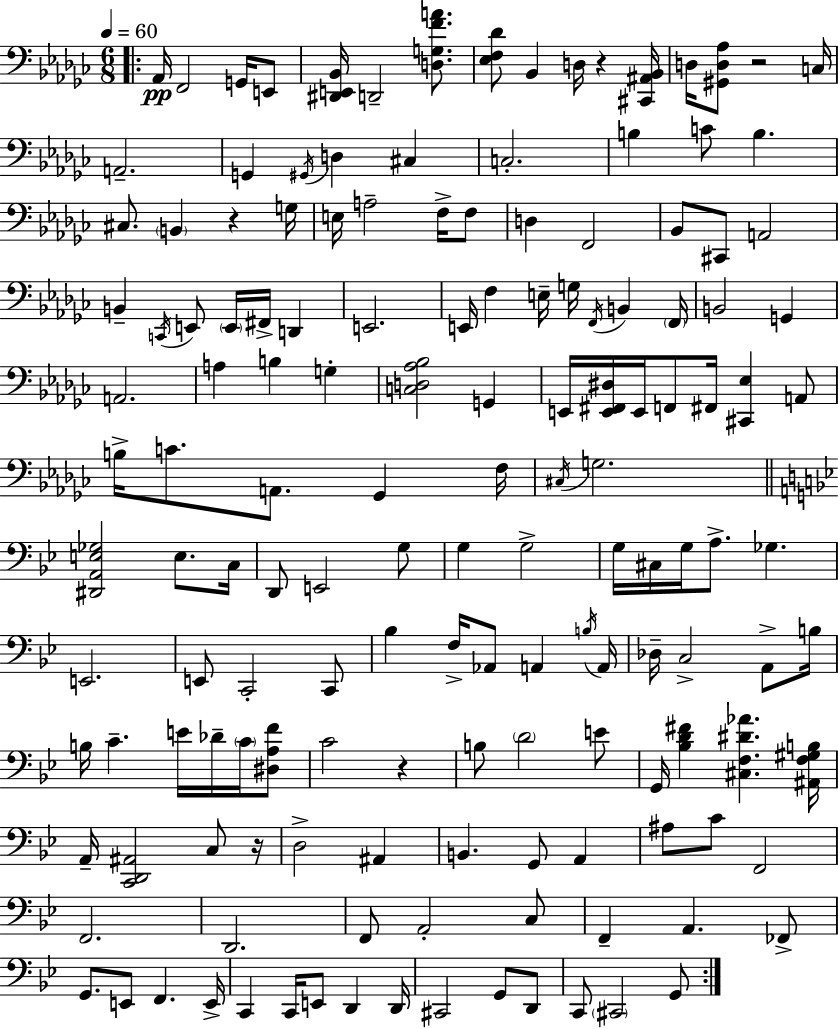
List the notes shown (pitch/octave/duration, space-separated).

Ab2/s F2/h G2/s E2/e [D#2,E2,Bb2]/s D2/h [D3,G3,F4,A4]/e. [Eb3,F3,Db4]/e Bb2/q D3/s R/q [C#2,A#2,Bb2]/s D3/s [G#2,D3,Ab3]/e R/h C3/s A2/h. G2/q {G#2/s} D3/q C#3/q C3/h. B3/q C4/e B3/q. C#3/e. B2/q R/q G3/s E3/s A3/h F3/s F3/e D3/q F2/h Bb2/e C#2/e A2/h B2/q {C2/s} E2/e E2/s F#2/s D2/q E2/h. E2/s F3/q E3/s G3/s {F2/s} B2/q F2/s B2/h G2/q A2/h. A3/q B3/q G3/q [C3,D3,Ab3,Bb3]/h G2/q E2/s [E2,F#2,D#3]/s E2/s F2/e F#2/s [C#2,Eb3]/q A2/e B3/s C4/e. A2/e. Gb2/q F3/s {C#3/s} G3/h. [D#2,A2,E3,Gb3]/h E3/e. C3/s D2/e E2/h G3/e G3/q G3/h G3/s C#3/s G3/s A3/e. Gb3/q. E2/h. E2/e C2/h C2/e Bb3/q F3/s Ab2/e A2/q {B3/s} A2/s Db3/s C3/h A2/e B3/s B3/s C4/q. E4/s Db4/s C4/s [D#3,A3,F4]/e C4/h R/q B3/e D4/h E4/e G2/s [Bb3,D4,F#4]/q [C#3,F3,D#4,Ab4]/q. [A#2,F3,G#3,B3]/s A2/s [C2,D2,A#2]/h C3/e R/s D3/h A#2/q B2/q. G2/e A2/q A#3/e C4/e F2/h F2/h. D2/h. F2/e A2/h C3/e F2/q A2/q. Fb2/e G2/e. E2/e F2/q. E2/s C2/q C2/s E2/e D2/q D2/s C#2/h G2/e D2/e C2/e C#2/h G2/e